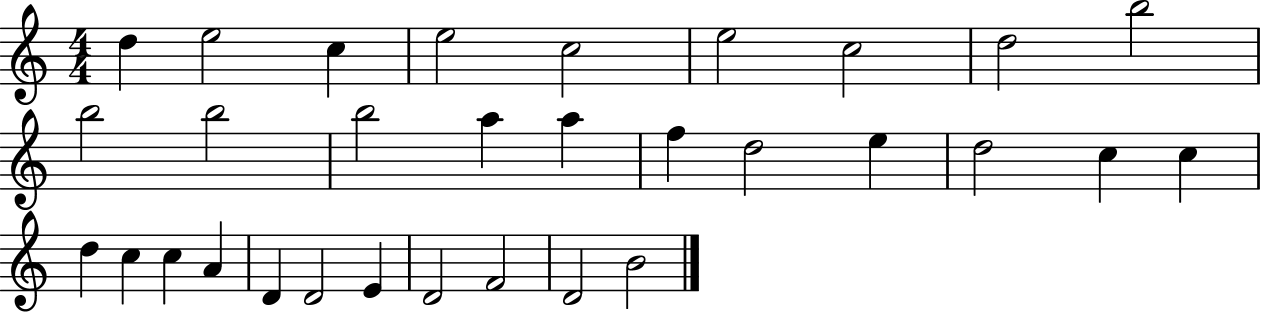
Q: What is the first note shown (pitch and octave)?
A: D5